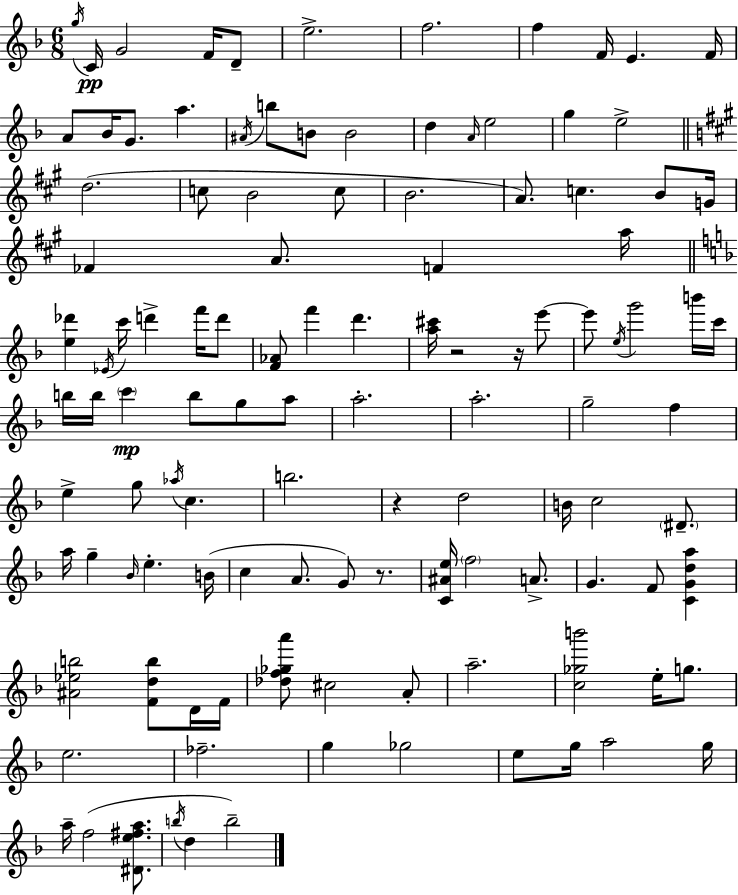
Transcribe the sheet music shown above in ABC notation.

X:1
T:
M:6/8
L:1/8
K:Dm
{/g/2} !pp!C/2 G4 F/2 !tenuto!D | !accent!e6 | f6 | f2 F/2 E3 F/2 |
A B/2 G3/2 a3 | {/^A/2} =b =B =B4 | d2 {A/2} e4 | g2 !accent!e4 ||
K:A
(d6 | =c B4 =c | B6 | A3/2) =c3 B =G/2 |
_F2 A3/2 =F2 a/2 ||
K:Dm
[e_d']2 {/_E/2} c'/2 !accent!=d'2 f'/2 =d' | [F_A] f'2 d'3 | [a^c']/2 z4 z/2 e'- | e' {/e/2} g'4 =b'/2 c'/2 |
=b/2 =b/2 !mp!c'2 =b g a | .a6 | .a6 | !tenuto!g4 f2 |
!accent!e2 g {/_a/2} c3 | =b6 | z2 d4 | =B/2 c4 !tenuto!^D3/2 |
a/2 !tenuto!g2 {B/2} .e3 (=B/2 | c2 A3/2 G) z3/2 | [C^Ae]/2 f4 !accent!=A3/2 | G3 F [CGda]2 |
[^A_e=b]4 [Fd=b] D/2 F/2 | [_df_ga'] ^c4 .A | !tenuto!a6 | [c_g=b']4 .e/2 =g3/2 |
e6 | !tenuto!_f6 | g2 _g4 | e g/2 a4 g/2 |
!tenuto!a/2 (f4 [^De^fa]3/2 | {/=b/2} d2 !tenuto!=b4) |]